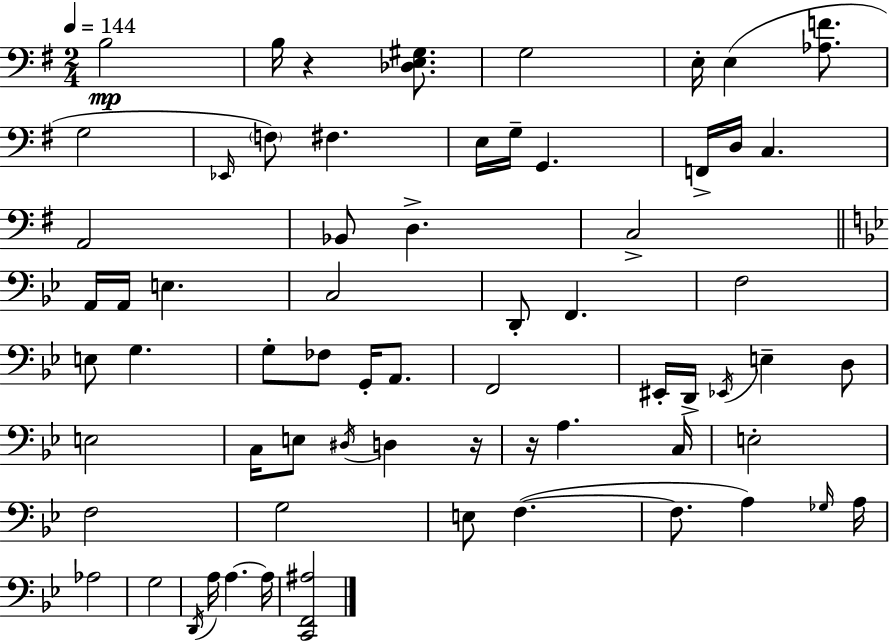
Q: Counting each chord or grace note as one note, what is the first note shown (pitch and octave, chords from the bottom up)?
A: B3